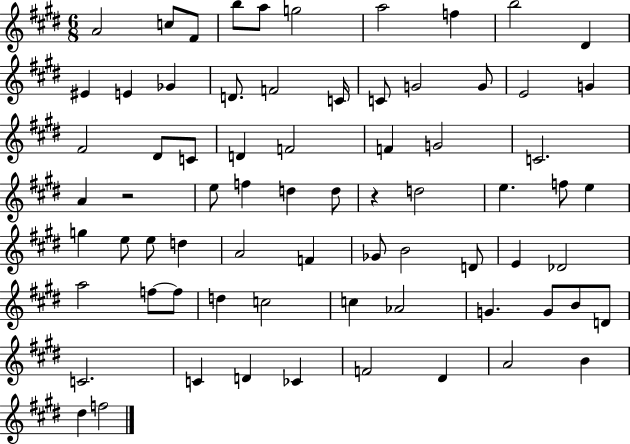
A4/h C5/e F#4/e B5/e A5/e G5/h A5/h F5/q B5/h D#4/q E#4/q E4/q Gb4/q D4/e. F4/h C4/s C4/e G4/h G4/e E4/h G4/q F#4/h D#4/e C4/e D4/q F4/h F4/q G4/h C4/h. A4/q R/h E5/e F5/q D5/q D5/e R/q D5/h E5/q. F5/e E5/q G5/q E5/e E5/e D5/q A4/h F4/q Gb4/e B4/h D4/e E4/q Db4/h A5/h F5/e F5/e D5/q C5/h C5/q Ab4/h G4/q. G4/e B4/e D4/e C4/h. C4/q D4/q Cb4/q F4/h D#4/q A4/h B4/q D#5/q F5/h